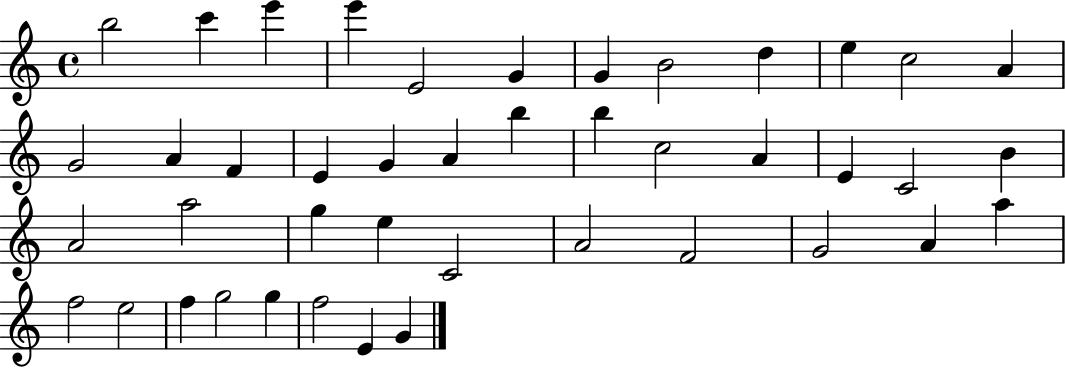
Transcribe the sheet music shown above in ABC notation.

X:1
T:
M:C
L:1/8
K:C
b4 c'2 e'2 | e'2 E4 G2 | G2 B4 d2 | e2 c4 A2 |
G4 A2 F2 | E2 G2 A2 b2 | b2 c4 A2 | E2 C4 B2 |
A4 a4 | g2 e2 C4 | A4 F4 | G4 A2 a2 |
f4 e4 | f2 g4 g2 | f4 E2 G2 |]